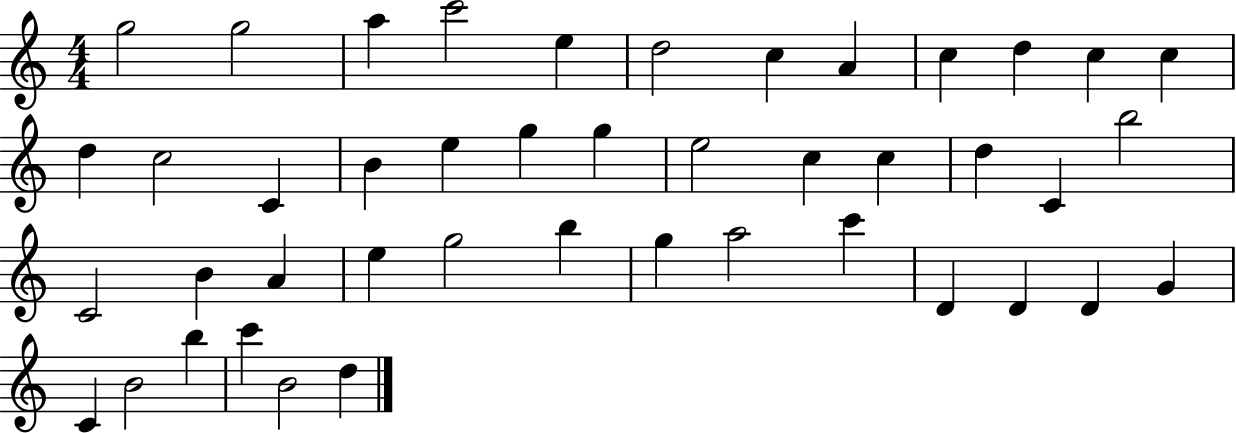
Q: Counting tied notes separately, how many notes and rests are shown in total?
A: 44